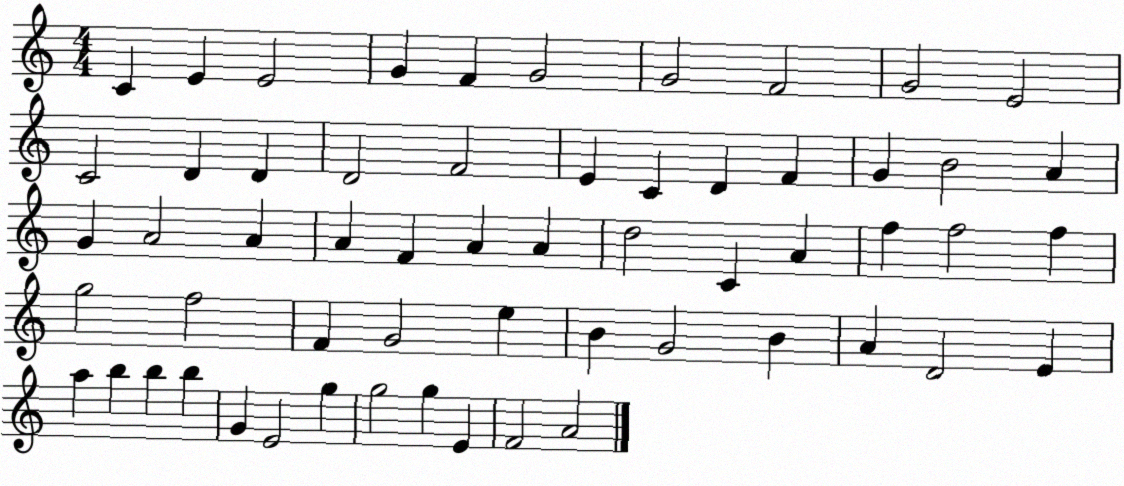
X:1
T:
M:4/4
L:1/8
K:C
C2 E2 E4 | G2 F2 G4 | G4 F4 | G4 E4 |
C4 D2 D2 | D4 F4 | E2 C2 D2 F2 | G2 B4 A2 |
G2 A4 A2 | A2 F2 A2 A2 | d4 C2 A2 | f2 f4 f2 |
g4 f4 | F2 G4 e2 | B2 G4 B2 | A2 D4 E2 |
a2 b2 b2 b2 | G2 E4 g2 | g4 g2 E2 | F4 A4 |]